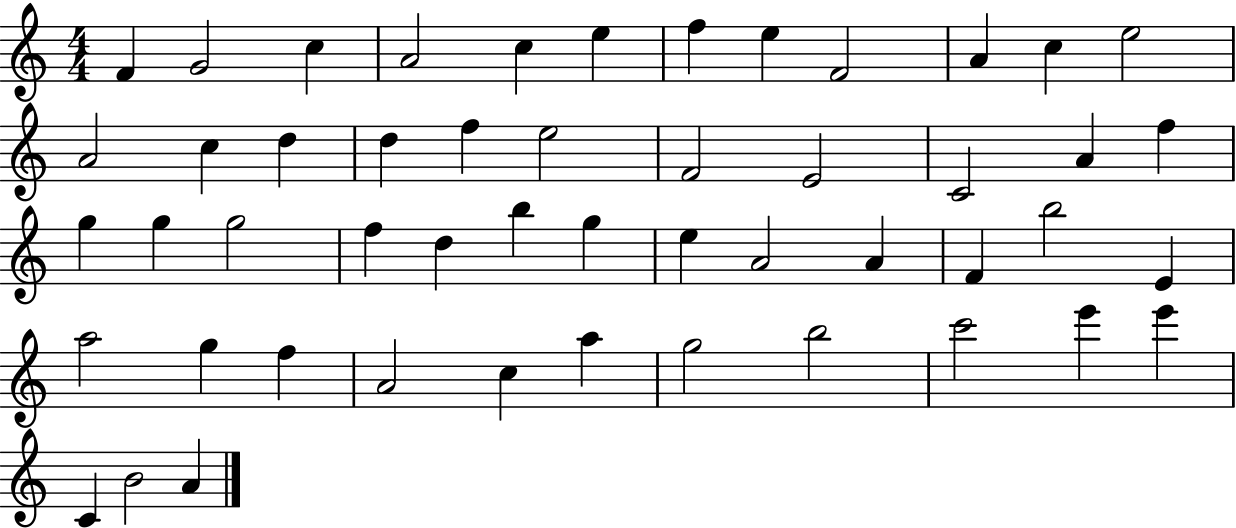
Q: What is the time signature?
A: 4/4